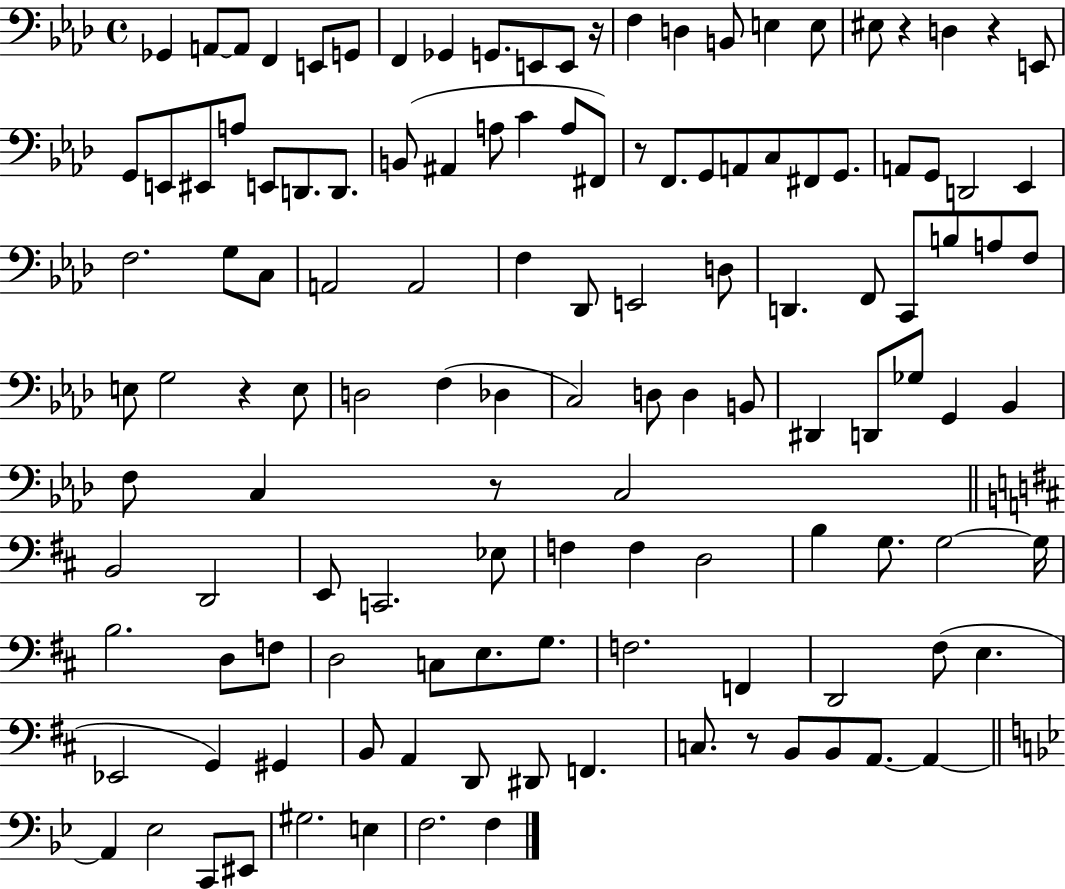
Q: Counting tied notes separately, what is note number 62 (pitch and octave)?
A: F3